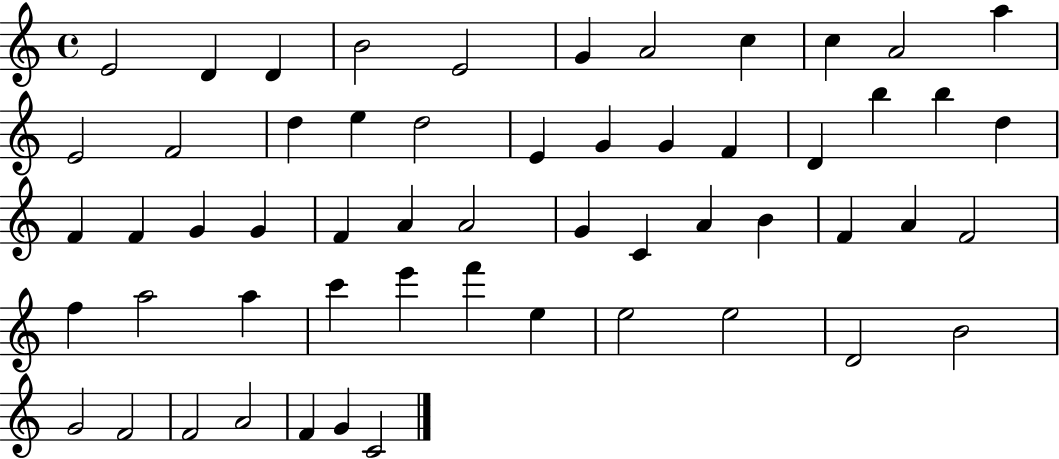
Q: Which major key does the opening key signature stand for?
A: C major